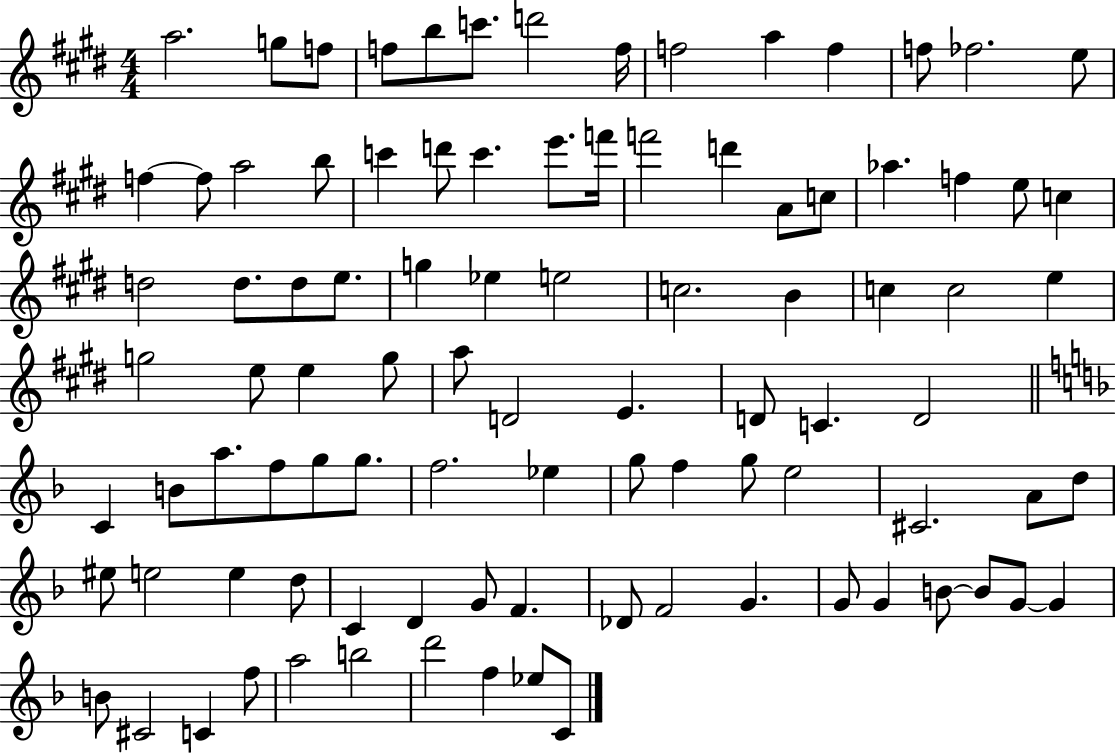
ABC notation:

X:1
T:
M:4/4
L:1/8
K:E
a6 =g =f | =f b =c'3/2 =d'4 =f/2 | =f4 a2 =f2 | =f _f6 e |
=f2- =f a4 b | =c'2 =d' =c'3 e'3/2 =f'/2 | =f'4 =d'2 A =c | _a3 =f2 e =c2 |
=d4 =d3/2 =d e3/2 | =g2 _e2 =e4 | =c6 B2 | =c2 =c4 e2 |
=g4 e e2 =g | a =D4 E3 | =D =C3 =D4 ||
K:F
C2 =B a3/2 f g g3/2 | f6 _e2 | g f2 g e4 | ^C6 A d |
^e =e4 =e2 d | C2 D2 G F3 | _D F4 G3 | G G2 =B- =B G- G2 |
=B ^C4 =C2 f | a4 =b4 | d'4 f2 _e C |]